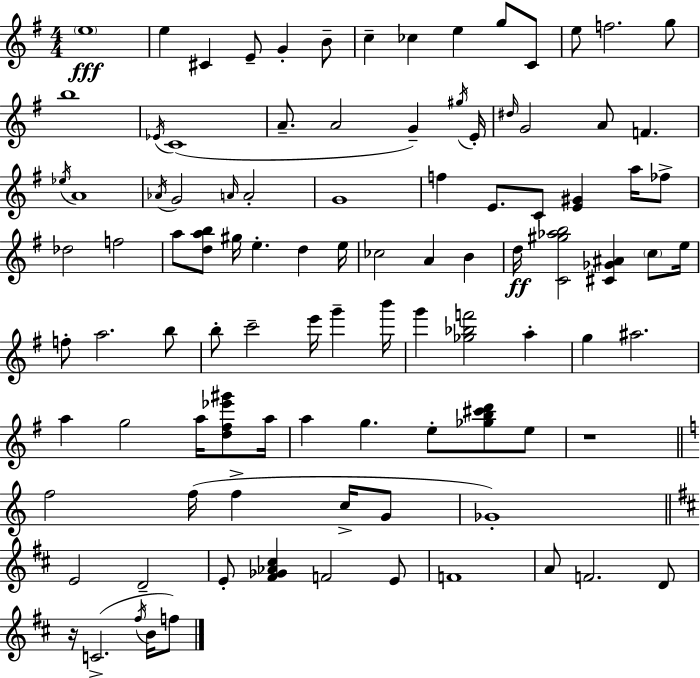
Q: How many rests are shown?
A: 2